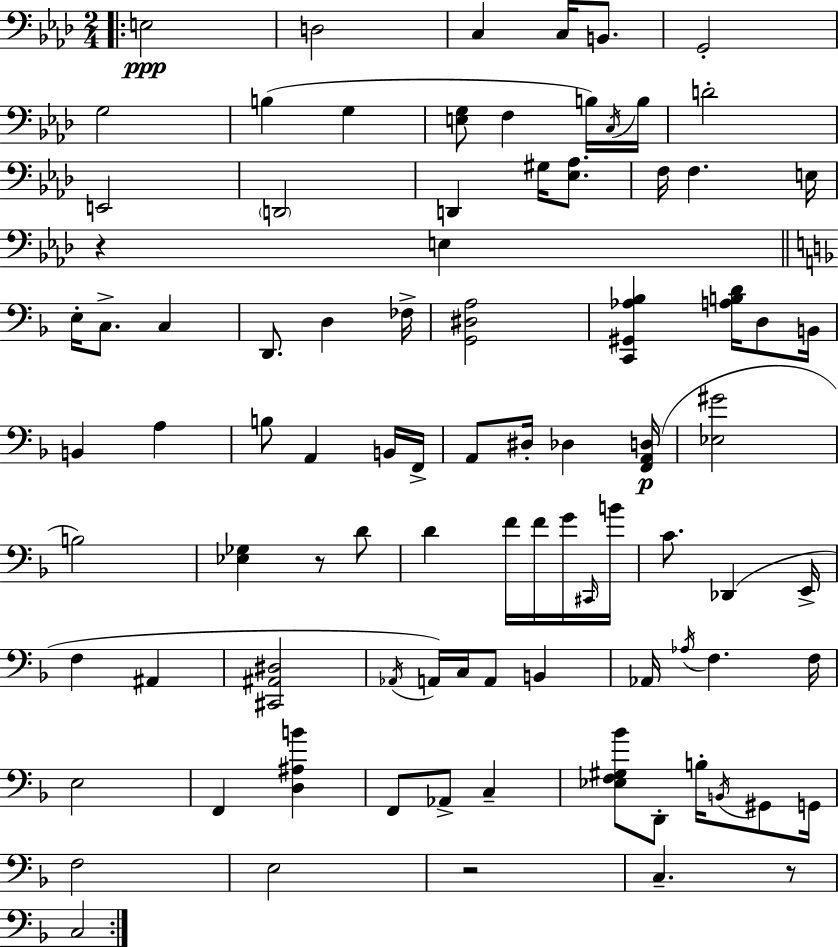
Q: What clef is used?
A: bass